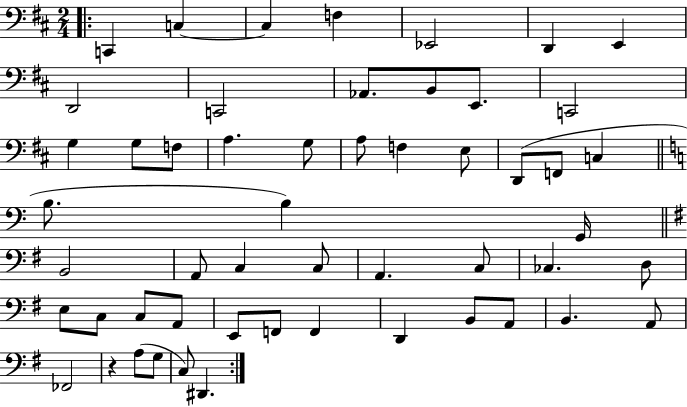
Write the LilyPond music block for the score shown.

{
  \clef bass
  \numericTimeSignature
  \time 2/4
  \key d \major
  \repeat volta 2 { \bar ".|:" c,4 c4~ | c4 f4 | ees,2 | d,4 e,4 | \break d,2 | c,2 | aes,8. b,8 e,8. | c,2 | \break g4 g8 f8 | a4. g8 | a8 f4 e8 | d,8( f,8 c4 | \break \bar "||" \break \key c \major b8. b4) g,16 | \bar "||" \break \key g \major b,2 | a,8 c4 c8 | a,4. c8 | ces4. d8 | \break e8 c8 c8 a,8 | e,8 f,8 f,4 | d,4 b,8 a,8 | b,4. a,8 | \break fes,2 | r4 a8( g8 | c8) dis,4. | }
}